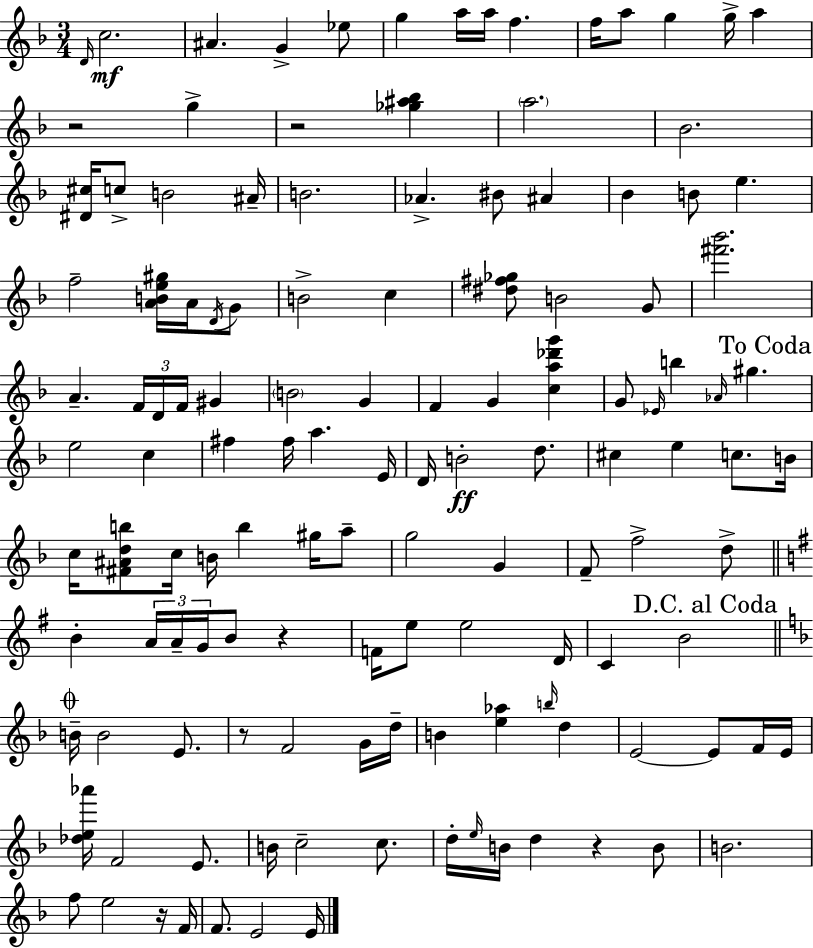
X:1
T:
M:3/4
L:1/8
K:F
{D/2} !mf!c6 | ^A3 !accent!G2 _e | g2 a/2 a/2 f3 | f/2 a g2 !accent!g/2 a2 |
z4 !accent!g2 | z4 [_g^ab]2 | a6 | B6 |
[^D^c]/2 !accent!=c =B4 !tenuto!^A/2 | =B6 | !accent!_A3 ^B ^A2 | B2 =B e3 |
!tenuto!f4 [A=Be^g]/2 A/2 {/D/2} =G | !accent!=B4 c2 | [^d^f_g] =B4 =G | [^f'b']6 |
!tenuto!A3 (3F/2 D/2 F/2 ^G2 | =B4 G2 | F2 G2 [ca_d'g']2 | G {_E/2} =b2 {_A/2} ^g3 "^To Coda"|
e4 c2 | ^f2 ^f/2 a3 E/2 | D/2 !ff!.=B4 d3/2 | ^c2 e2 =c3/2 =B/2 |
c/2 [^F^Ad=b] c/2 =B/2 =b2 ^g/2 !tenuto!=a | g4 G2 | !tenuto!F !accent!f4 !accent!d ||
K:G
.B2 (3A/2 !tenuto!A/2 G/2 B z2 | =F/2 e e4 D/2 | C2 B4 "^D.C. al Coda"||
K:F
!coda!!tenuto!=B/2 =B4 E3/2 | z F4 G/2 !tenuto!d/2 | =B2 [e_a]2 {=b/2} d2 | E4- E F/2 E/2 |
[_de_a']/2 F4 E3/2 | =B/2 !tenuto!c4 c3/2 | .d/2 {e/2} =B/2 d2 z2 =B | =B6 |
f e4 z/2 F/2 | F3/2 E4 E/2 |]